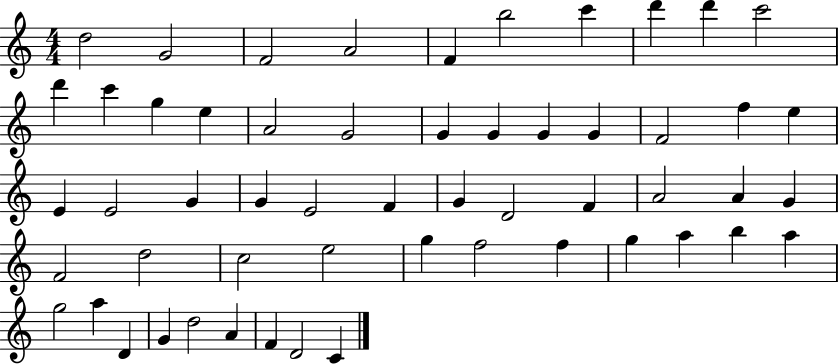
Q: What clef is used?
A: treble